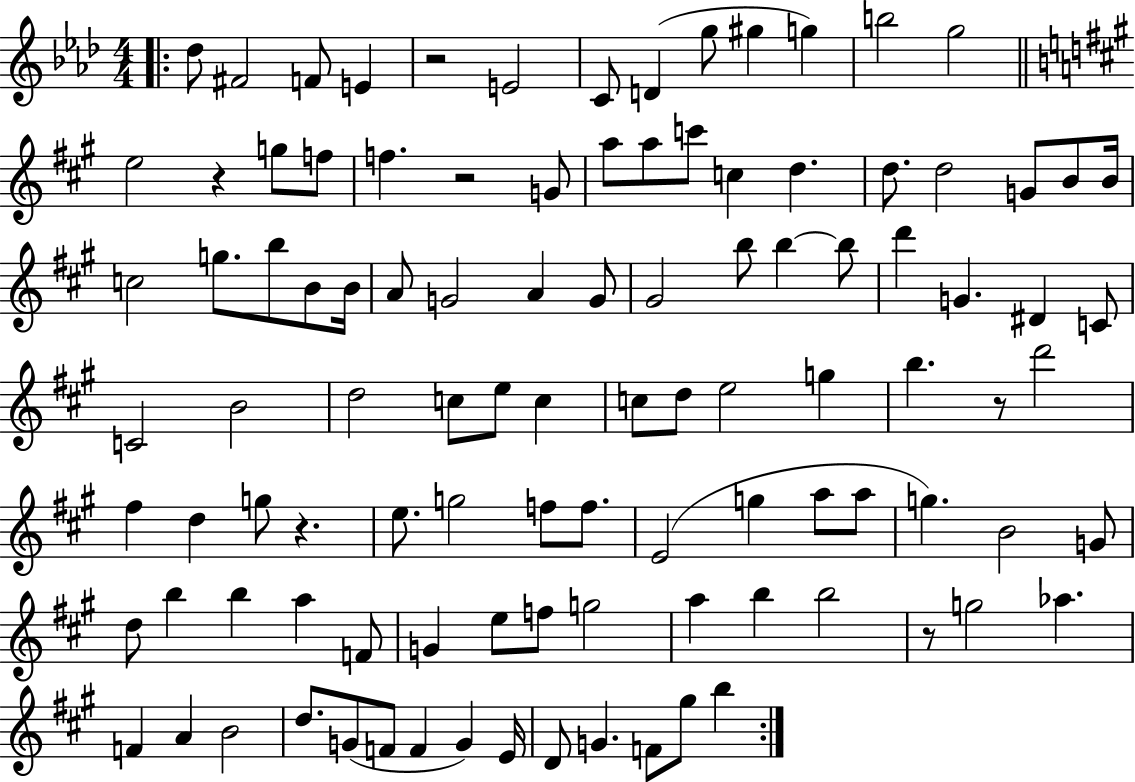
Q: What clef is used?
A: treble